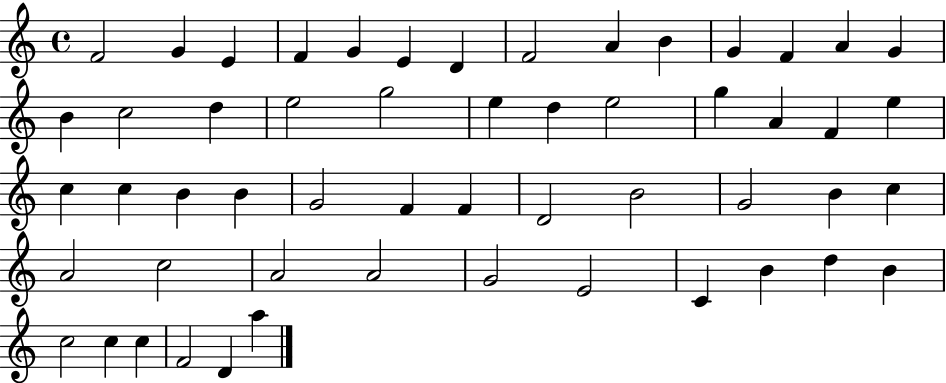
{
  \clef treble
  \time 4/4
  \defaultTimeSignature
  \key c \major
  f'2 g'4 e'4 | f'4 g'4 e'4 d'4 | f'2 a'4 b'4 | g'4 f'4 a'4 g'4 | \break b'4 c''2 d''4 | e''2 g''2 | e''4 d''4 e''2 | g''4 a'4 f'4 e''4 | \break c''4 c''4 b'4 b'4 | g'2 f'4 f'4 | d'2 b'2 | g'2 b'4 c''4 | \break a'2 c''2 | a'2 a'2 | g'2 e'2 | c'4 b'4 d''4 b'4 | \break c''2 c''4 c''4 | f'2 d'4 a''4 | \bar "|."
}